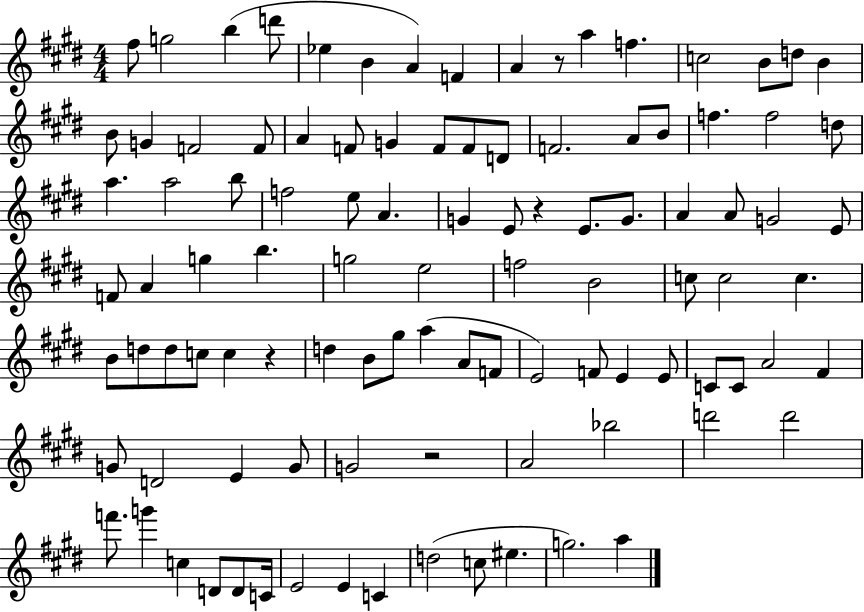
{
  \clef treble
  \numericTimeSignature
  \time 4/4
  \key e \major
  fis''8 g''2 b''4( d'''8 | ees''4 b'4 a'4) f'4 | a'4 r8 a''4 f''4. | c''2 b'8 d''8 b'4 | \break b'8 g'4 f'2 f'8 | a'4 f'8 g'4 f'8 f'8 d'8 | f'2. a'8 b'8 | f''4. f''2 d''8 | \break a''4. a''2 b''8 | f''2 e''8 a'4. | g'4 e'8 r4 e'8. g'8. | a'4 a'8 g'2 e'8 | \break f'8 a'4 g''4 b''4. | g''2 e''2 | f''2 b'2 | c''8 c''2 c''4. | \break b'8 d''8 d''8 c''8 c''4 r4 | d''4 b'8 gis''8 a''4( a'8 f'8 | e'2) f'8 e'4 e'8 | c'8 c'8 a'2 fis'4 | \break g'8 d'2 e'4 g'8 | g'2 r2 | a'2 bes''2 | d'''2 d'''2 | \break f'''8. g'''4 c''4 d'8 d'8 c'16 | e'2 e'4 c'4 | d''2( c''8 eis''4. | g''2.) a''4 | \break \bar "|."
}